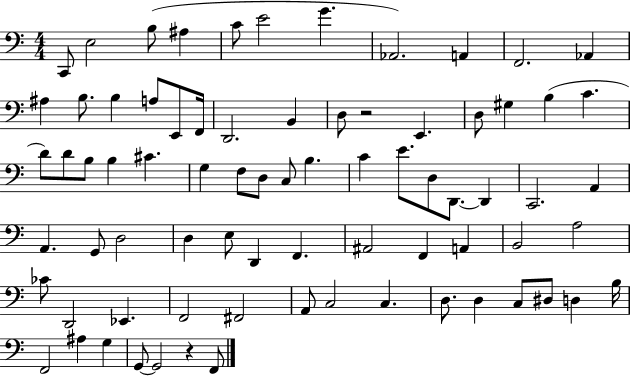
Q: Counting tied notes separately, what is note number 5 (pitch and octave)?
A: C4